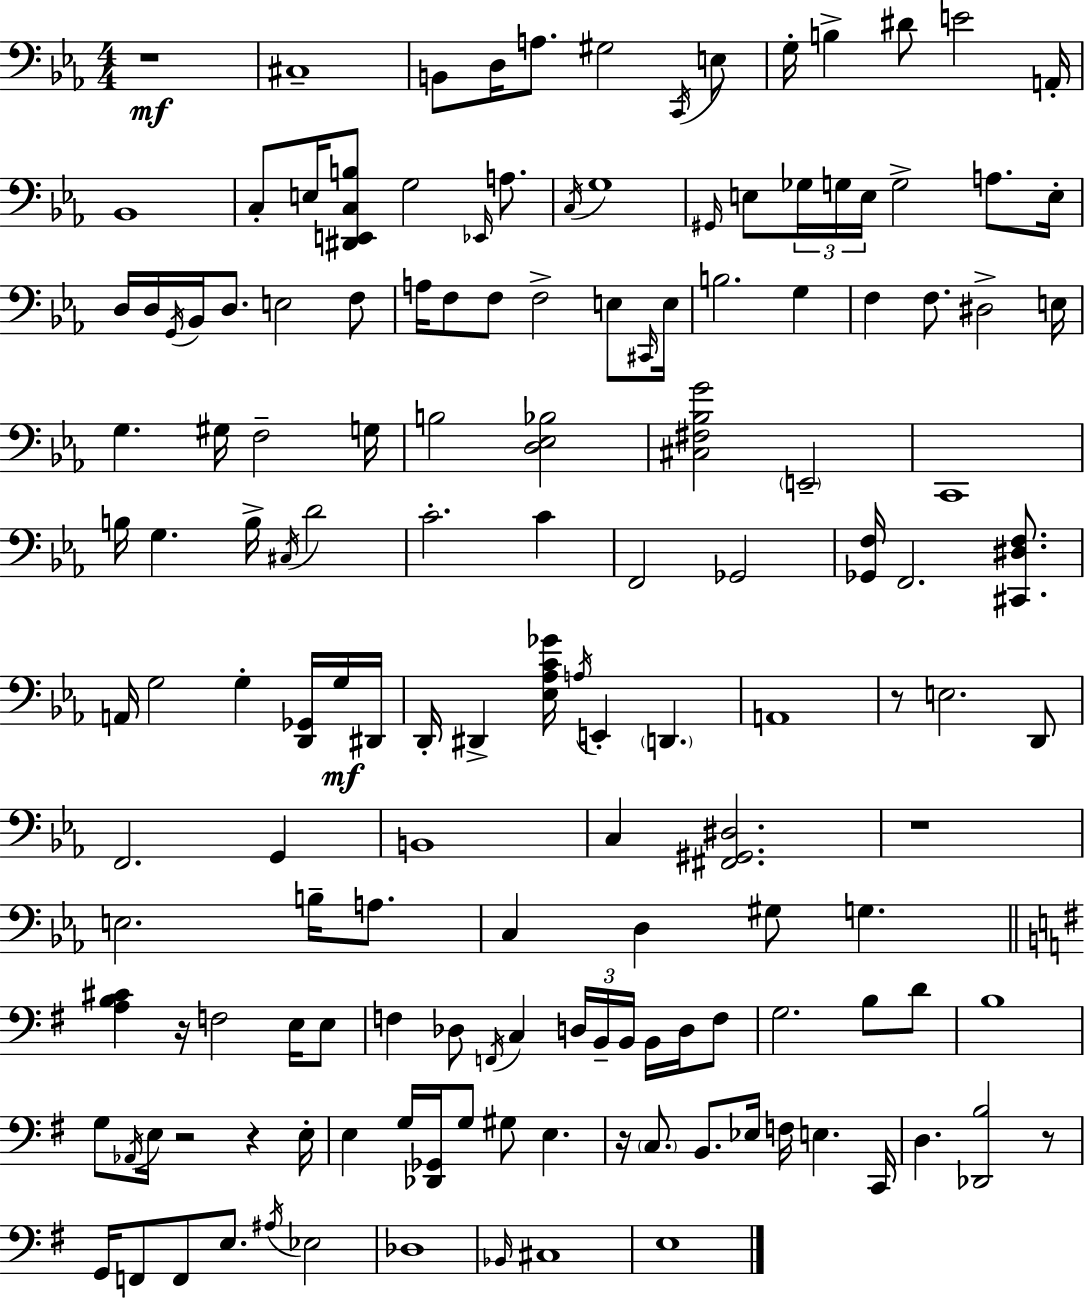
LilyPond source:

{
  \clef bass
  \numericTimeSignature
  \time 4/4
  \key c \minor
  r1\mf | cis1-- | b,8 d16 a8. gis2 \acciaccatura { c,16 } e8 | g16-. b4-> dis'8 e'2 a,16-. | \break bes,1 | c8-. e16 <dis, e, c b>8 g2 \grace { ees,16 } a8. | \acciaccatura { c16 } g1 | \grace { gis,16 } e8 \tuplet 3/2 { ges16 g16 e16 } g2-> a8. e16-. | \break d16 d16 \acciaccatura { g,16 } bes,16 d8. e2 f8 | a16 f8 f8 f2-> e8 \grace { cis,16 } e16 | b2. g4 | f4 f8. dis2-> e16 | \break g4. gis16 f2-- g16 | b2 <d ees bes>2 | <cis fis bes g'>2 \parenthesize e,2-- | c,1 | \break b16 g4. b16-> \acciaccatura { cis16 } d'2 | c'2.-. c'4 | f,2 ges,2 | <ges, f>16 f,2. <cis, dis f>8. | \break a,16 g2 g4-. <d, ges,>16 g16\mf dis,16 | d,16-. dis,4-> <ees aes c' ges'>16 \acciaccatura { a16 } e,4-. \parenthesize d,4. | a,1 | r8 e2. d,8 | \break f,2. g,4 | b,1 | c4 <fis, gis, dis>2. | r1 | \break e2. b16-- a8. | c4 d4 gis8 g4. | \bar "||" \break \key g \major <a b cis'>4 r16 f2 e16 e8 | f4 des8 \acciaccatura { f,16 } c4 \tuplet 3/2 { d16 b,16-- b,16 } b,16 d16 f8 | g2. b8 d'8 | b1 | \break g8 \acciaccatura { aes,16 } e16 r2 r4 e16-. | e4 g16 <des, ges,>16 g8 gis8 e4. | r16 \parenthesize c8. b,8. ees16 f16 e4. c,16 | d4. <des, b>2 r8 | \break g,16 f,8 f,8 e8. \acciaccatura { ais16 } ees2 | des1 | \grace { bes,16 } cis1 | e1 | \break \bar "|."
}